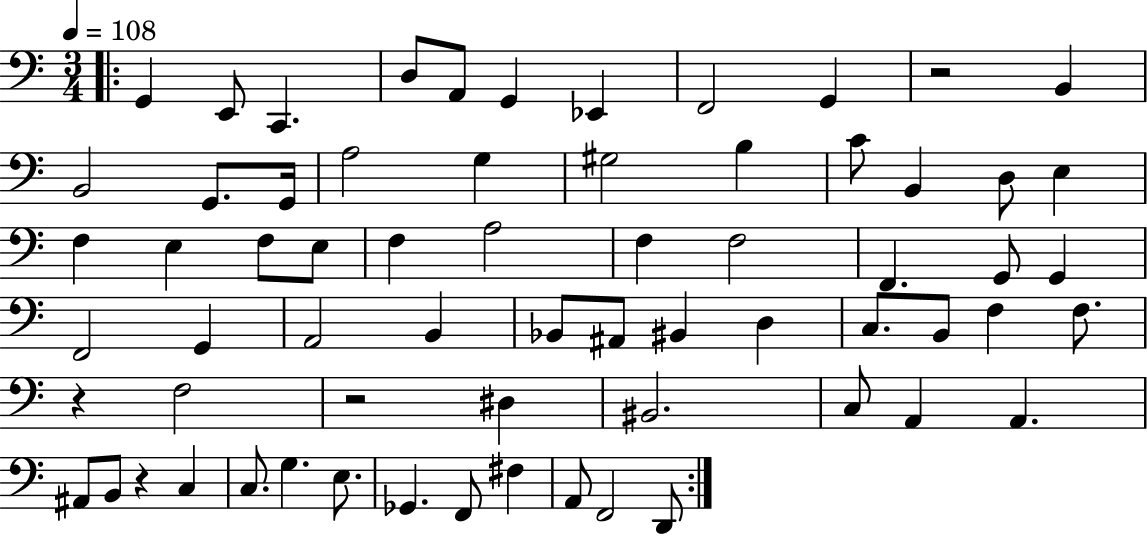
{
  \clef bass
  \numericTimeSignature
  \time 3/4
  \key c \major
  \tempo 4 = 108
  \repeat volta 2 { \bar ".|:" g,4 e,8 c,4. | d8 a,8 g,4 ees,4 | f,2 g,4 | r2 b,4 | \break b,2 g,8. g,16 | a2 g4 | gis2 b4 | c'8 b,4 d8 e4 | \break f4 e4 f8 e8 | f4 a2 | f4 f2 | f,4. g,8 g,4 | \break f,2 g,4 | a,2 b,4 | bes,8 ais,8 bis,4 d4 | c8. b,8 f4 f8. | \break r4 f2 | r2 dis4 | bis,2. | c8 a,4 a,4. | \break ais,8 b,8 r4 c4 | c8. g4. e8. | ges,4. f,8 fis4 | a,8 f,2 d,8 | \break }
}